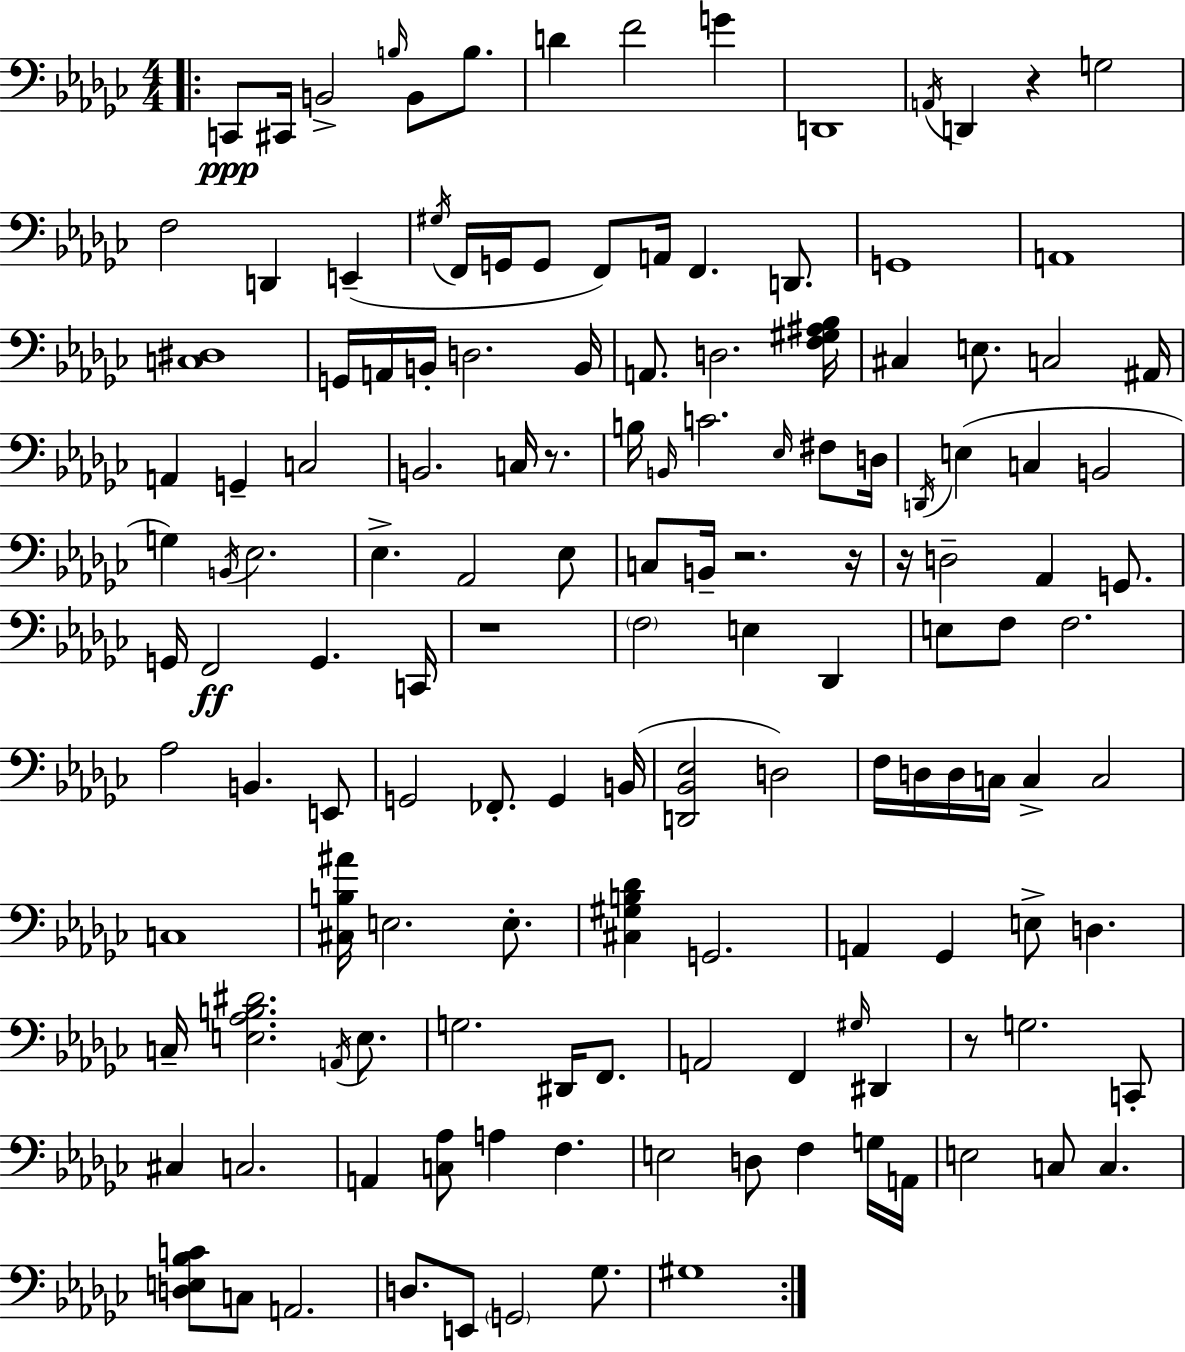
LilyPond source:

{
  \clef bass
  \numericTimeSignature
  \time 4/4
  \key ees \minor
  \repeat volta 2 { \bar ".|:" c,8\ppp cis,16 b,2-> \grace { b16 } b,8 b8. | d'4 f'2 g'4 | d,1 | \acciaccatura { a,16 } d,4 r4 g2 | \break f2 d,4 e,4--( | \acciaccatura { gis16 } f,16 g,16 g,8 f,8) a,16 f,4. d,8. | g,1 | a,1 | \break <c dis>1 | g,16 a,16 b,16-. d2. b,16 | a,8. d2. <f gis ais bes>16 | cis4 e8. c2 ais,16 | \break a,4 g,4-- c2 | b,2. c16 r8. | b16 \grace { b,16 } c'2. \grace { ees16 } fis8 d16 | \acciaccatura { d,16 } e4( c4 b,2 | \break g4) \acciaccatura { b,16 } ees2. | ees4.-> aes,2 ees8 | c8 b,16-- r2. r16 | r16 d2-- aes,4 g,8. | \break g,16 f,2\ff g,4. c,16 | r1 | \parenthesize f2 e4 des,4 | e8 f8 f2. | \break aes2 b,4. e,8 | g,2 fes,8.-. g,4 b,16( | <d, bes, ees>2 d2) | f16 d16 d16 c16 c4-> c2 | \break c1 | <cis b ais'>16 e2. e8.-. | <cis gis b des'>4 g,2. | a,4 ges,4 e8-> d4. | \break c16-- <e aes b dis'>2. \acciaccatura { a,16 } e8. | g2. dis,16 f,8. | a,2 f,4 \grace { gis16 } dis,4 | r8 g2. c,8-. | \break cis4 c2. | a,4 <c aes>8 a4 f4. | e2 d8 f4 g16 a,16 | e2 c8 c4. | \break <d e bes c'>8 c8 a,2. | d8. e,8 \parenthesize g,2 ges8. | gis1 | }
}